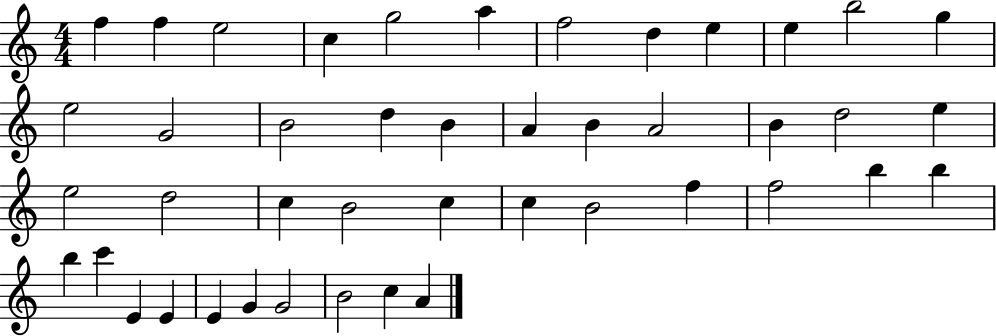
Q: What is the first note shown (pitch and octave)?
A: F5